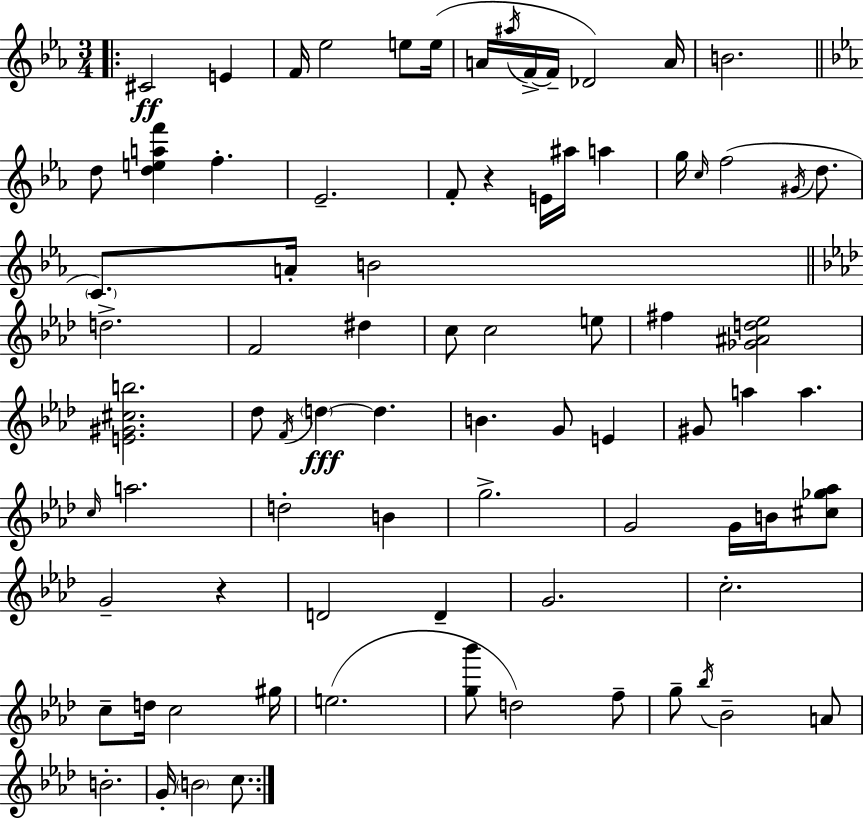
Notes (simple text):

C#4/h E4/q F4/s Eb5/h E5/e E5/s A4/s {A#5/s} F4/s F4/s Db4/h A4/s B4/h. D5/e [D5,E5,A5,F6]/q F5/q. Eb4/h. F4/e R/q E4/s A#5/s A5/q G5/s {C5/s} F5/h {G#4/s} D5/e. C4/e. A4/s B4/h D5/h. F4/h D#5/q C5/e C5/h E5/e F#5/q [Gb4,A#4,D5,Eb5]/h [E4,G#4,C#5,B5]/h. Db5/e {F4/s} D5/q D5/q. B4/q. G4/e E4/q G#4/e A5/q A5/q. {C5/s} A5/h. D5/h B4/q G5/h. G4/h G4/s B4/s [C#5,Gb5,Ab5]/e G4/h R/q D4/h D4/q G4/h. C5/h. C5/e D5/s C5/h G#5/s E5/h. [G5,Bb6]/e D5/h F5/e G5/e {Bb5/s} Bb4/h A4/e B4/h. G4/s B4/h C5/e.